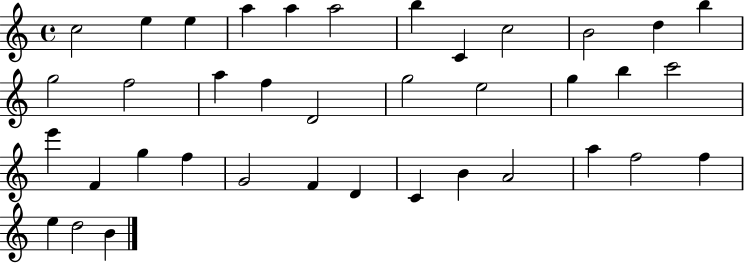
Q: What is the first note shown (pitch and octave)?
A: C5